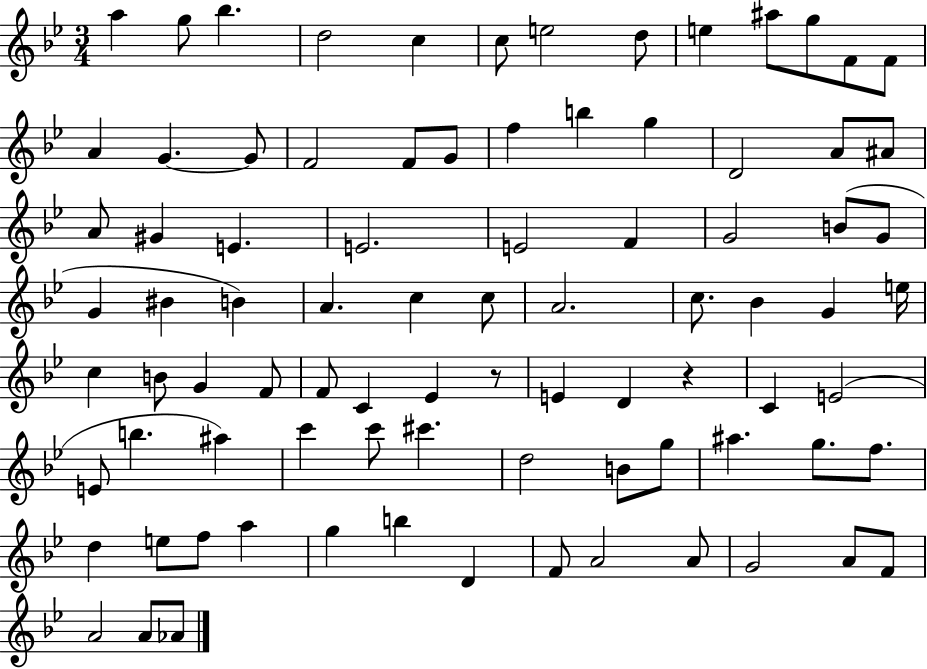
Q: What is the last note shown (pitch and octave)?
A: Ab4